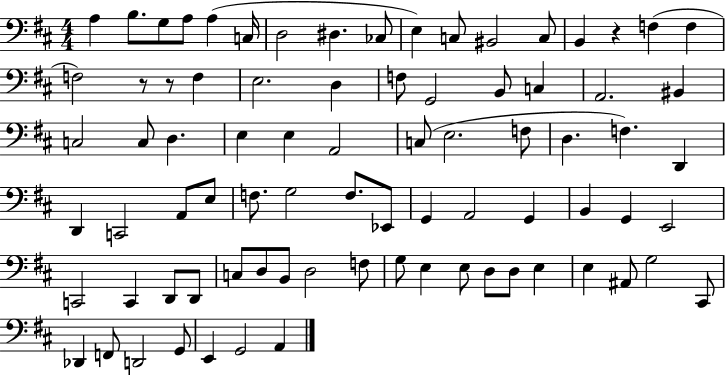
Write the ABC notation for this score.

X:1
T:
M:4/4
L:1/8
K:D clef=bass
A,2 B,3/2 G, A, (A,2 =C,/2 | D,4 ^D,3 _C, | E,2) =C, ^B,,4 =C, | B,,2 z2 (=F,2 =F,2 |
=F,4) z z =F,2 | E,6 D,2 | =F, G,,4 B,, =C,2 | A,,6 ^B,,2 |
=C,4 =C, D,3 | E,2 E,2 A,,4 | (=C, E,6 =F, | D,3 =F,3) D,,2 |
D,,2 =C,,4 A,, E, | =F,3/2 G,4 =F,3/2 _E,, | G,,2 A,,4 G,,2 | B,,2 G,,2 E,,4 |
=C,,4 =C,,2 D,, D,, | =C, D, B,, D,4 =F, | G, E,2 E, D, D, E,2 | E,2 ^A,, G,4 C,, |
_D,,2 =F,, =D,,4 G,, | E,,2 G,,4 A,,2 |]